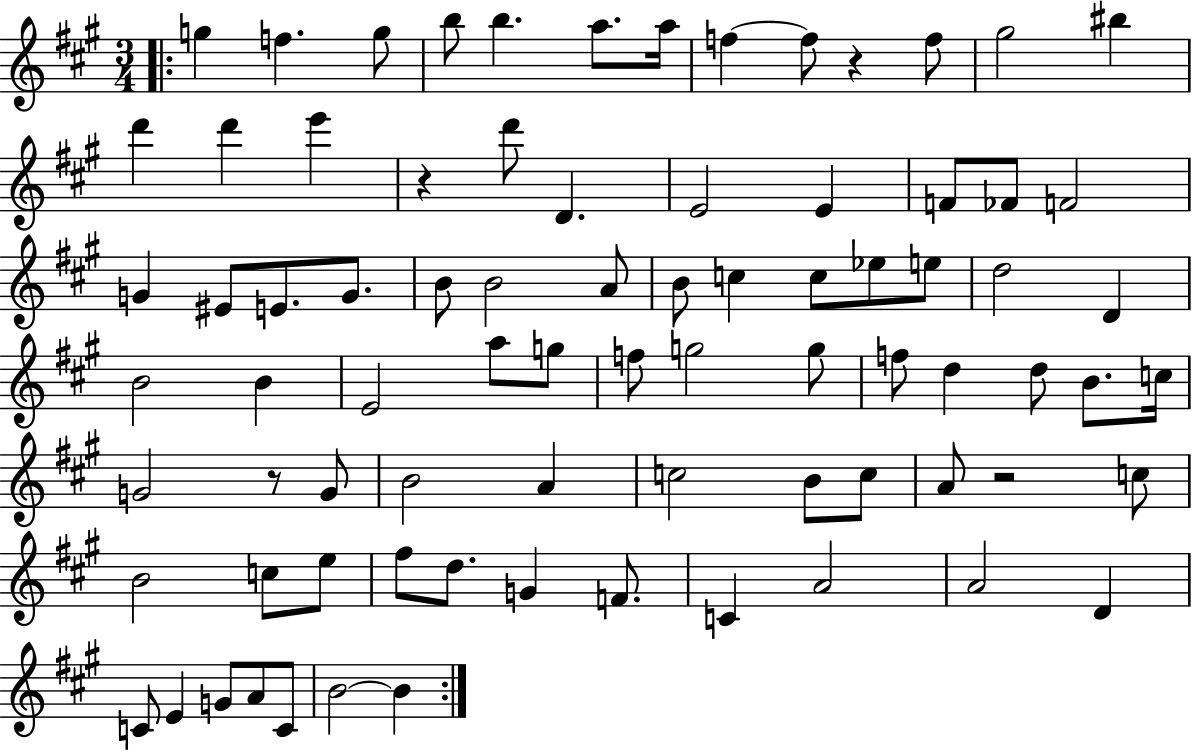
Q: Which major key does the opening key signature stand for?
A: A major